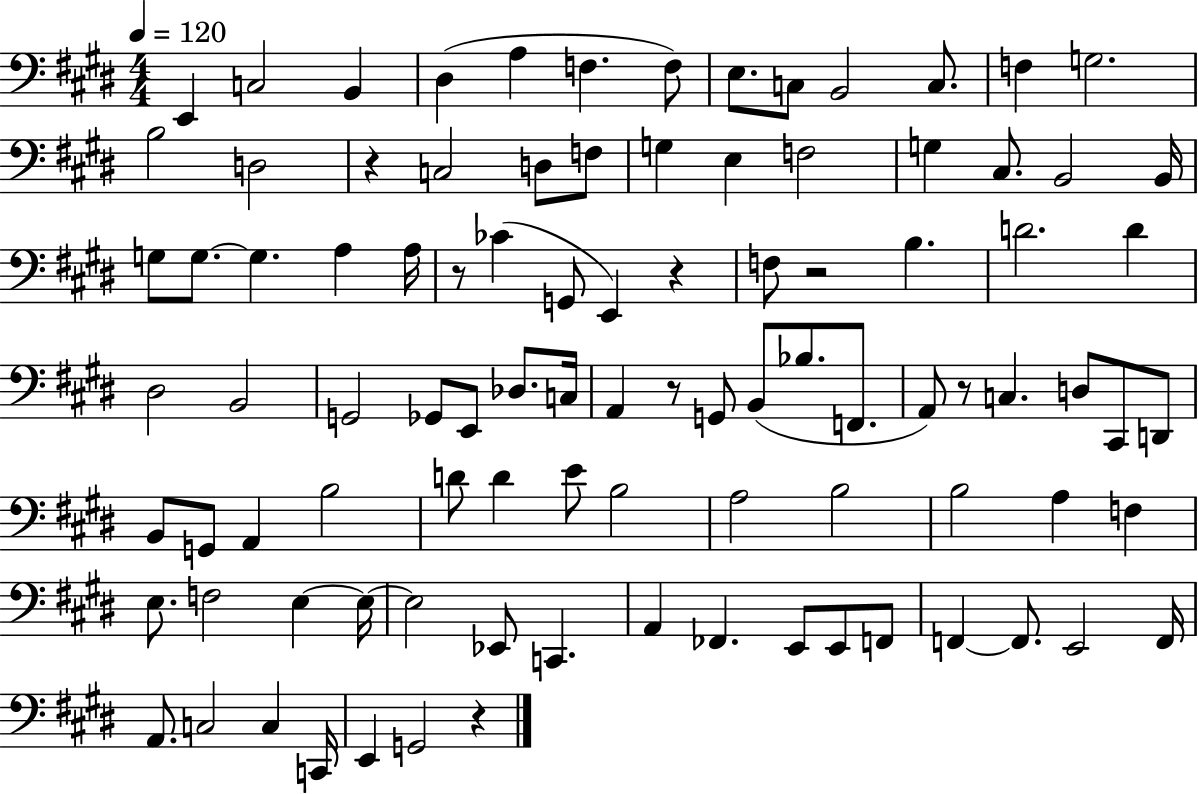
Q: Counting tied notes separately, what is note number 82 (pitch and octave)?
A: E2